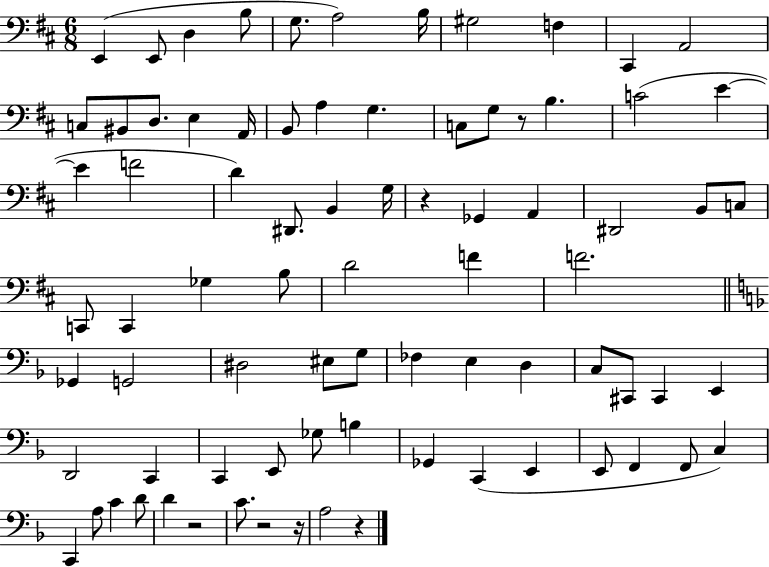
{
  \clef bass
  \numericTimeSignature
  \time 6/8
  \key d \major
  e,4( e,8 d4 b8 | g8. a2) b16 | gis2 f4 | cis,4 a,2 | \break c8 bis,8 d8. e4 a,16 | b,8 a4 g4. | c8 g8 r8 b4. | c'2( e'4~ | \break e'4 f'2 | d'4) dis,8. b,4 g16 | r4 ges,4 a,4 | dis,2 b,8 c8 | \break c,8 c,4 ges4 b8 | d'2 f'4 | f'2. | \bar "||" \break \key f \major ges,4 g,2 | dis2 eis8 g8 | fes4 e4 d4 | c8 cis,8 cis,4 e,4 | \break d,2 c,4 | c,4 e,8 ges8 b4 | ges,4 c,4( e,4 | e,8 f,4 f,8 c4) | \break c,4 a8 c'4 d'8 | d'4 r2 | c'8. r2 r16 | a2 r4 | \break \bar "|."
}